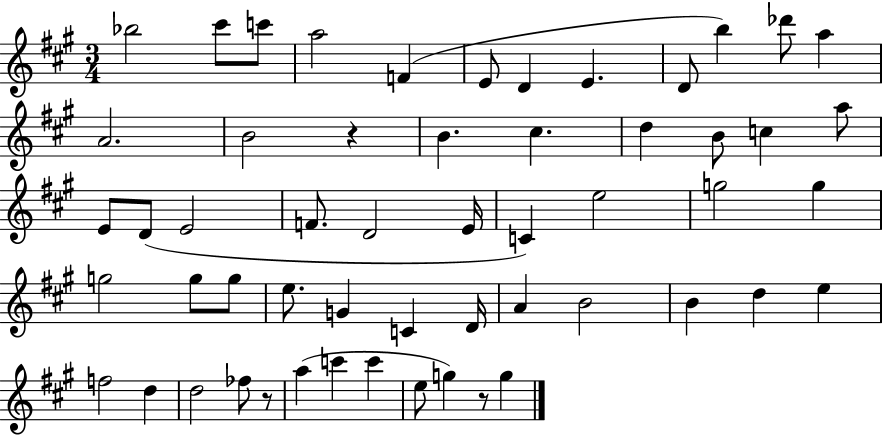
Bb5/h C#6/e C6/e A5/h F4/q E4/e D4/q E4/q. D4/e B5/q Db6/e A5/q A4/h. B4/h R/q B4/q. C#5/q. D5/q B4/e C5/q A5/e E4/e D4/e E4/h F4/e. D4/h E4/s C4/q E5/h G5/h G5/q G5/h G5/e G5/e E5/e. G4/q C4/q D4/s A4/q B4/h B4/q D5/q E5/q F5/h D5/q D5/h Fb5/e R/e A5/q C6/q C6/q E5/e G5/q R/e G5/q